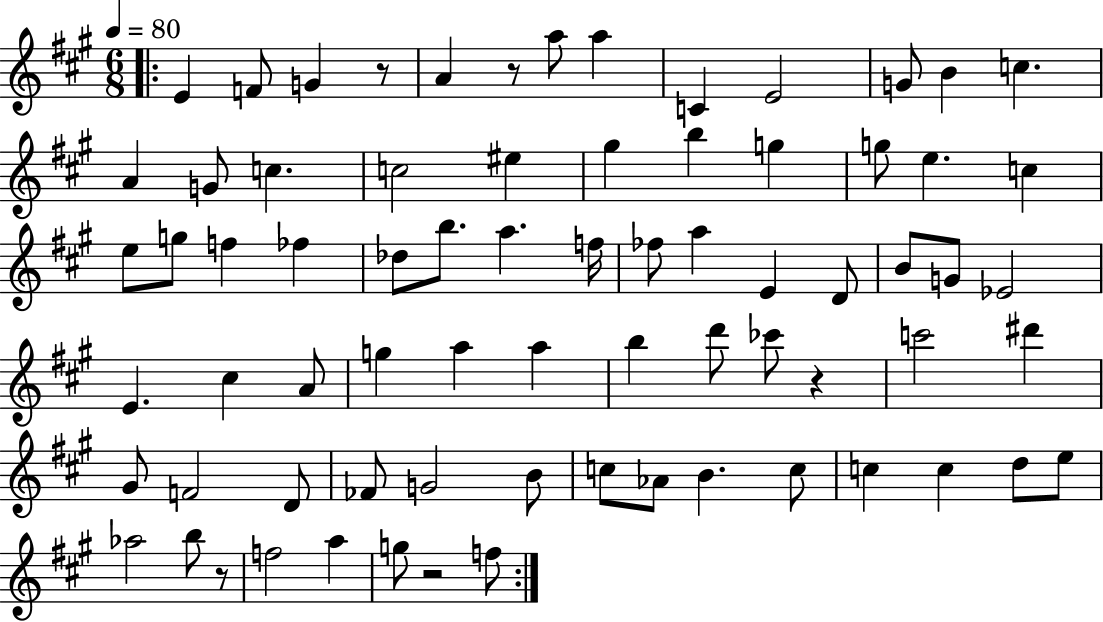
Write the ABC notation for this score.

X:1
T:
M:6/8
L:1/8
Q:1/4=80
K:A
|: E2 =F =G2 z | A2 z a a2 | =C2 E4 | =G B2 =c3 |
A2 =G =c3 | =c4 ^e2 | g2 b2 =g2 | =g e3 =c2 |
e =g =f2 _f2 | _d b3/2 a3 =f/2 | _f a2 E2 D | B =G _E4 |
E3 c2 A | =g2 a2 a2 | b2 d' _c' z2 | =c'4 ^d'2 |
G =F4 D | _F =G4 B | =c _A B3 =c | =c2 =c2 d e |
_a4 b z | =f4 a2 | =g z4 =f :|